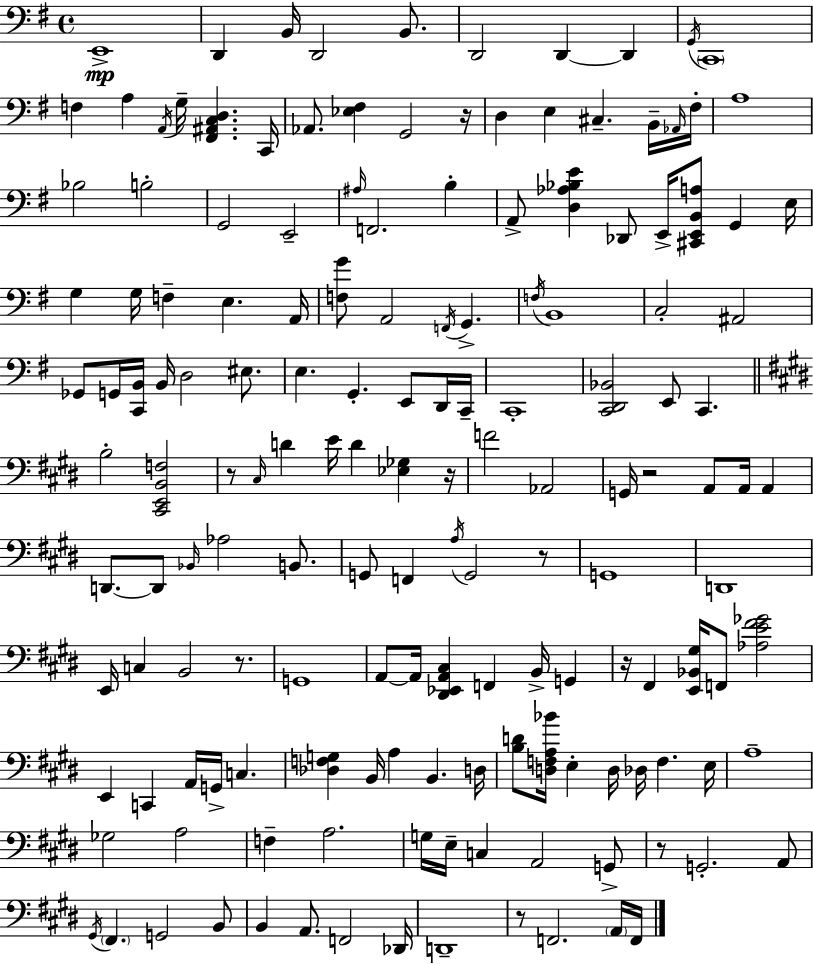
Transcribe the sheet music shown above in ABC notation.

X:1
T:
M:C
L:1/8
K:G clef=bass
!mp!!accent!E,,8 | D,,2 B,,/2 D,,4 B,,3/2 | D,,4 D,,2- D,,2 | {/G,,/2} C,,8 |
=F,2 A,2 {/A,,/2} !tenuto!G,/2 [^F,,^A,,C,D,]3 C,,/2 | _A,,3/2 [_E,F,]2 G,,4 z/2 | D,2 E,2 !tenuto!^C,3 !tenuto!B,,/2 {_A,,/2} .F,/2 | A,8 |
_B,4 .=B,4 | G,,4 !tenuto!E,,4 | {^A,/2} =F,,6 .B,2 | !accent!A,, [D,_A,_B,E]2 _D,, !accent!E,,/2 [^C,,E,,=B,,=A,] G,,2 E,/2 |
G,2 G,/2 !tenuto!=F,2 E,3 A,,/2 | [=F,G] A,,4 {/=F,,/2} !accent!G,,3 | {/=F,/2} B,,8 | .C,4 ^A,,4 |
_G,, =G,,/2 [C,,B,,]/2 B,,/2 D,4 ^E,3/2 | E,3 .G,,3 E,, D,,/2 !tenuto!C,,/2 | .C,,8 | [C,,D,,_B,,]4 E,, C,,3 ||
K:E clef=bass
.B,4 [C,,E,,B,,=F,]4 | z {C,/2} =D2 E/2 =D2 [_E,_G,]2 z/2 | =F4 _A,,4 | =G,,/2 z4 A,, A,,/2 A,,2 |
=D,,3/2- =D,, {_B,,/2} _A,4 =B,,3/2 | =G,, =F,,2 {/A,/2} =G,,4 z | =G,,8 | =D,,8 |
E,,/2 =C,2 B,,4 z3/2 | =G,,8 | A,,- A,,/2 [D,,_E,,A,,C,]2 =F,,2 !accent!B,,/2 =G,,2 | z/2 F,,2 [E,,_B,,G,]/2 =F,, [_A,E^F_G]4 |
E,,2 =C,,2 A,,/2 !accent!=G,,/2 =C,3 | [_D,=F,=G,]2 B,,/2 A,2 B,,3 =D,/2 | [B,=D] [=D,=F,A,_B]/2 .E,2 =D,/2 _D,/2 =F,3 E,/2 | !tenuto!A,8 |
_G,4 A,4 | !tenuto!=F,2 A,6 | =G,/2 !tenuto!E,/2 =C,2 A,,4 !accent!=G,, | z .=G,,6 A,, |
{/G,,/2} F,,3 =G,,4 B,, | B,,2 A,,3/2 =F,,4 _D,,/2 | !tenuto!=D,,8 | z =F,,6 A,,/2 =F,,/2 |]